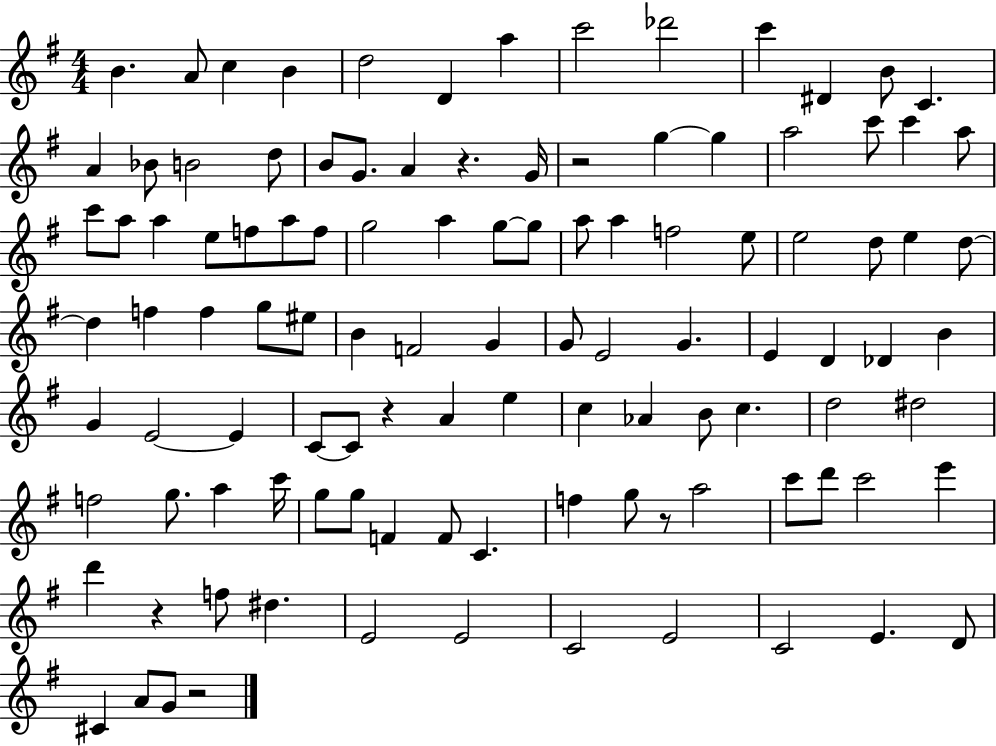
B4/q. A4/e C5/q B4/q D5/h D4/q A5/q C6/h Db6/h C6/q D#4/q B4/e C4/q. A4/q Bb4/e B4/h D5/e B4/e G4/e. A4/q R/q. G4/s R/h G5/q G5/q A5/h C6/e C6/q A5/e C6/e A5/e A5/q E5/e F5/e A5/e F5/e G5/h A5/q G5/e G5/e A5/e A5/q F5/h E5/e E5/h D5/e E5/q D5/e D5/q F5/q F5/q G5/e E#5/e B4/q F4/h G4/q G4/e E4/h G4/q. E4/q D4/q Db4/q B4/q G4/q E4/h E4/q C4/e C4/e R/q A4/q E5/q C5/q Ab4/q B4/e C5/q. D5/h D#5/h F5/h G5/e. A5/q C6/s G5/e G5/e F4/q F4/e C4/q. F5/q G5/e R/e A5/h C6/e D6/e C6/h E6/q D6/q R/q F5/e D#5/q. E4/h E4/h C4/h E4/h C4/h E4/q. D4/e C#4/q A4/e G4/e R/h